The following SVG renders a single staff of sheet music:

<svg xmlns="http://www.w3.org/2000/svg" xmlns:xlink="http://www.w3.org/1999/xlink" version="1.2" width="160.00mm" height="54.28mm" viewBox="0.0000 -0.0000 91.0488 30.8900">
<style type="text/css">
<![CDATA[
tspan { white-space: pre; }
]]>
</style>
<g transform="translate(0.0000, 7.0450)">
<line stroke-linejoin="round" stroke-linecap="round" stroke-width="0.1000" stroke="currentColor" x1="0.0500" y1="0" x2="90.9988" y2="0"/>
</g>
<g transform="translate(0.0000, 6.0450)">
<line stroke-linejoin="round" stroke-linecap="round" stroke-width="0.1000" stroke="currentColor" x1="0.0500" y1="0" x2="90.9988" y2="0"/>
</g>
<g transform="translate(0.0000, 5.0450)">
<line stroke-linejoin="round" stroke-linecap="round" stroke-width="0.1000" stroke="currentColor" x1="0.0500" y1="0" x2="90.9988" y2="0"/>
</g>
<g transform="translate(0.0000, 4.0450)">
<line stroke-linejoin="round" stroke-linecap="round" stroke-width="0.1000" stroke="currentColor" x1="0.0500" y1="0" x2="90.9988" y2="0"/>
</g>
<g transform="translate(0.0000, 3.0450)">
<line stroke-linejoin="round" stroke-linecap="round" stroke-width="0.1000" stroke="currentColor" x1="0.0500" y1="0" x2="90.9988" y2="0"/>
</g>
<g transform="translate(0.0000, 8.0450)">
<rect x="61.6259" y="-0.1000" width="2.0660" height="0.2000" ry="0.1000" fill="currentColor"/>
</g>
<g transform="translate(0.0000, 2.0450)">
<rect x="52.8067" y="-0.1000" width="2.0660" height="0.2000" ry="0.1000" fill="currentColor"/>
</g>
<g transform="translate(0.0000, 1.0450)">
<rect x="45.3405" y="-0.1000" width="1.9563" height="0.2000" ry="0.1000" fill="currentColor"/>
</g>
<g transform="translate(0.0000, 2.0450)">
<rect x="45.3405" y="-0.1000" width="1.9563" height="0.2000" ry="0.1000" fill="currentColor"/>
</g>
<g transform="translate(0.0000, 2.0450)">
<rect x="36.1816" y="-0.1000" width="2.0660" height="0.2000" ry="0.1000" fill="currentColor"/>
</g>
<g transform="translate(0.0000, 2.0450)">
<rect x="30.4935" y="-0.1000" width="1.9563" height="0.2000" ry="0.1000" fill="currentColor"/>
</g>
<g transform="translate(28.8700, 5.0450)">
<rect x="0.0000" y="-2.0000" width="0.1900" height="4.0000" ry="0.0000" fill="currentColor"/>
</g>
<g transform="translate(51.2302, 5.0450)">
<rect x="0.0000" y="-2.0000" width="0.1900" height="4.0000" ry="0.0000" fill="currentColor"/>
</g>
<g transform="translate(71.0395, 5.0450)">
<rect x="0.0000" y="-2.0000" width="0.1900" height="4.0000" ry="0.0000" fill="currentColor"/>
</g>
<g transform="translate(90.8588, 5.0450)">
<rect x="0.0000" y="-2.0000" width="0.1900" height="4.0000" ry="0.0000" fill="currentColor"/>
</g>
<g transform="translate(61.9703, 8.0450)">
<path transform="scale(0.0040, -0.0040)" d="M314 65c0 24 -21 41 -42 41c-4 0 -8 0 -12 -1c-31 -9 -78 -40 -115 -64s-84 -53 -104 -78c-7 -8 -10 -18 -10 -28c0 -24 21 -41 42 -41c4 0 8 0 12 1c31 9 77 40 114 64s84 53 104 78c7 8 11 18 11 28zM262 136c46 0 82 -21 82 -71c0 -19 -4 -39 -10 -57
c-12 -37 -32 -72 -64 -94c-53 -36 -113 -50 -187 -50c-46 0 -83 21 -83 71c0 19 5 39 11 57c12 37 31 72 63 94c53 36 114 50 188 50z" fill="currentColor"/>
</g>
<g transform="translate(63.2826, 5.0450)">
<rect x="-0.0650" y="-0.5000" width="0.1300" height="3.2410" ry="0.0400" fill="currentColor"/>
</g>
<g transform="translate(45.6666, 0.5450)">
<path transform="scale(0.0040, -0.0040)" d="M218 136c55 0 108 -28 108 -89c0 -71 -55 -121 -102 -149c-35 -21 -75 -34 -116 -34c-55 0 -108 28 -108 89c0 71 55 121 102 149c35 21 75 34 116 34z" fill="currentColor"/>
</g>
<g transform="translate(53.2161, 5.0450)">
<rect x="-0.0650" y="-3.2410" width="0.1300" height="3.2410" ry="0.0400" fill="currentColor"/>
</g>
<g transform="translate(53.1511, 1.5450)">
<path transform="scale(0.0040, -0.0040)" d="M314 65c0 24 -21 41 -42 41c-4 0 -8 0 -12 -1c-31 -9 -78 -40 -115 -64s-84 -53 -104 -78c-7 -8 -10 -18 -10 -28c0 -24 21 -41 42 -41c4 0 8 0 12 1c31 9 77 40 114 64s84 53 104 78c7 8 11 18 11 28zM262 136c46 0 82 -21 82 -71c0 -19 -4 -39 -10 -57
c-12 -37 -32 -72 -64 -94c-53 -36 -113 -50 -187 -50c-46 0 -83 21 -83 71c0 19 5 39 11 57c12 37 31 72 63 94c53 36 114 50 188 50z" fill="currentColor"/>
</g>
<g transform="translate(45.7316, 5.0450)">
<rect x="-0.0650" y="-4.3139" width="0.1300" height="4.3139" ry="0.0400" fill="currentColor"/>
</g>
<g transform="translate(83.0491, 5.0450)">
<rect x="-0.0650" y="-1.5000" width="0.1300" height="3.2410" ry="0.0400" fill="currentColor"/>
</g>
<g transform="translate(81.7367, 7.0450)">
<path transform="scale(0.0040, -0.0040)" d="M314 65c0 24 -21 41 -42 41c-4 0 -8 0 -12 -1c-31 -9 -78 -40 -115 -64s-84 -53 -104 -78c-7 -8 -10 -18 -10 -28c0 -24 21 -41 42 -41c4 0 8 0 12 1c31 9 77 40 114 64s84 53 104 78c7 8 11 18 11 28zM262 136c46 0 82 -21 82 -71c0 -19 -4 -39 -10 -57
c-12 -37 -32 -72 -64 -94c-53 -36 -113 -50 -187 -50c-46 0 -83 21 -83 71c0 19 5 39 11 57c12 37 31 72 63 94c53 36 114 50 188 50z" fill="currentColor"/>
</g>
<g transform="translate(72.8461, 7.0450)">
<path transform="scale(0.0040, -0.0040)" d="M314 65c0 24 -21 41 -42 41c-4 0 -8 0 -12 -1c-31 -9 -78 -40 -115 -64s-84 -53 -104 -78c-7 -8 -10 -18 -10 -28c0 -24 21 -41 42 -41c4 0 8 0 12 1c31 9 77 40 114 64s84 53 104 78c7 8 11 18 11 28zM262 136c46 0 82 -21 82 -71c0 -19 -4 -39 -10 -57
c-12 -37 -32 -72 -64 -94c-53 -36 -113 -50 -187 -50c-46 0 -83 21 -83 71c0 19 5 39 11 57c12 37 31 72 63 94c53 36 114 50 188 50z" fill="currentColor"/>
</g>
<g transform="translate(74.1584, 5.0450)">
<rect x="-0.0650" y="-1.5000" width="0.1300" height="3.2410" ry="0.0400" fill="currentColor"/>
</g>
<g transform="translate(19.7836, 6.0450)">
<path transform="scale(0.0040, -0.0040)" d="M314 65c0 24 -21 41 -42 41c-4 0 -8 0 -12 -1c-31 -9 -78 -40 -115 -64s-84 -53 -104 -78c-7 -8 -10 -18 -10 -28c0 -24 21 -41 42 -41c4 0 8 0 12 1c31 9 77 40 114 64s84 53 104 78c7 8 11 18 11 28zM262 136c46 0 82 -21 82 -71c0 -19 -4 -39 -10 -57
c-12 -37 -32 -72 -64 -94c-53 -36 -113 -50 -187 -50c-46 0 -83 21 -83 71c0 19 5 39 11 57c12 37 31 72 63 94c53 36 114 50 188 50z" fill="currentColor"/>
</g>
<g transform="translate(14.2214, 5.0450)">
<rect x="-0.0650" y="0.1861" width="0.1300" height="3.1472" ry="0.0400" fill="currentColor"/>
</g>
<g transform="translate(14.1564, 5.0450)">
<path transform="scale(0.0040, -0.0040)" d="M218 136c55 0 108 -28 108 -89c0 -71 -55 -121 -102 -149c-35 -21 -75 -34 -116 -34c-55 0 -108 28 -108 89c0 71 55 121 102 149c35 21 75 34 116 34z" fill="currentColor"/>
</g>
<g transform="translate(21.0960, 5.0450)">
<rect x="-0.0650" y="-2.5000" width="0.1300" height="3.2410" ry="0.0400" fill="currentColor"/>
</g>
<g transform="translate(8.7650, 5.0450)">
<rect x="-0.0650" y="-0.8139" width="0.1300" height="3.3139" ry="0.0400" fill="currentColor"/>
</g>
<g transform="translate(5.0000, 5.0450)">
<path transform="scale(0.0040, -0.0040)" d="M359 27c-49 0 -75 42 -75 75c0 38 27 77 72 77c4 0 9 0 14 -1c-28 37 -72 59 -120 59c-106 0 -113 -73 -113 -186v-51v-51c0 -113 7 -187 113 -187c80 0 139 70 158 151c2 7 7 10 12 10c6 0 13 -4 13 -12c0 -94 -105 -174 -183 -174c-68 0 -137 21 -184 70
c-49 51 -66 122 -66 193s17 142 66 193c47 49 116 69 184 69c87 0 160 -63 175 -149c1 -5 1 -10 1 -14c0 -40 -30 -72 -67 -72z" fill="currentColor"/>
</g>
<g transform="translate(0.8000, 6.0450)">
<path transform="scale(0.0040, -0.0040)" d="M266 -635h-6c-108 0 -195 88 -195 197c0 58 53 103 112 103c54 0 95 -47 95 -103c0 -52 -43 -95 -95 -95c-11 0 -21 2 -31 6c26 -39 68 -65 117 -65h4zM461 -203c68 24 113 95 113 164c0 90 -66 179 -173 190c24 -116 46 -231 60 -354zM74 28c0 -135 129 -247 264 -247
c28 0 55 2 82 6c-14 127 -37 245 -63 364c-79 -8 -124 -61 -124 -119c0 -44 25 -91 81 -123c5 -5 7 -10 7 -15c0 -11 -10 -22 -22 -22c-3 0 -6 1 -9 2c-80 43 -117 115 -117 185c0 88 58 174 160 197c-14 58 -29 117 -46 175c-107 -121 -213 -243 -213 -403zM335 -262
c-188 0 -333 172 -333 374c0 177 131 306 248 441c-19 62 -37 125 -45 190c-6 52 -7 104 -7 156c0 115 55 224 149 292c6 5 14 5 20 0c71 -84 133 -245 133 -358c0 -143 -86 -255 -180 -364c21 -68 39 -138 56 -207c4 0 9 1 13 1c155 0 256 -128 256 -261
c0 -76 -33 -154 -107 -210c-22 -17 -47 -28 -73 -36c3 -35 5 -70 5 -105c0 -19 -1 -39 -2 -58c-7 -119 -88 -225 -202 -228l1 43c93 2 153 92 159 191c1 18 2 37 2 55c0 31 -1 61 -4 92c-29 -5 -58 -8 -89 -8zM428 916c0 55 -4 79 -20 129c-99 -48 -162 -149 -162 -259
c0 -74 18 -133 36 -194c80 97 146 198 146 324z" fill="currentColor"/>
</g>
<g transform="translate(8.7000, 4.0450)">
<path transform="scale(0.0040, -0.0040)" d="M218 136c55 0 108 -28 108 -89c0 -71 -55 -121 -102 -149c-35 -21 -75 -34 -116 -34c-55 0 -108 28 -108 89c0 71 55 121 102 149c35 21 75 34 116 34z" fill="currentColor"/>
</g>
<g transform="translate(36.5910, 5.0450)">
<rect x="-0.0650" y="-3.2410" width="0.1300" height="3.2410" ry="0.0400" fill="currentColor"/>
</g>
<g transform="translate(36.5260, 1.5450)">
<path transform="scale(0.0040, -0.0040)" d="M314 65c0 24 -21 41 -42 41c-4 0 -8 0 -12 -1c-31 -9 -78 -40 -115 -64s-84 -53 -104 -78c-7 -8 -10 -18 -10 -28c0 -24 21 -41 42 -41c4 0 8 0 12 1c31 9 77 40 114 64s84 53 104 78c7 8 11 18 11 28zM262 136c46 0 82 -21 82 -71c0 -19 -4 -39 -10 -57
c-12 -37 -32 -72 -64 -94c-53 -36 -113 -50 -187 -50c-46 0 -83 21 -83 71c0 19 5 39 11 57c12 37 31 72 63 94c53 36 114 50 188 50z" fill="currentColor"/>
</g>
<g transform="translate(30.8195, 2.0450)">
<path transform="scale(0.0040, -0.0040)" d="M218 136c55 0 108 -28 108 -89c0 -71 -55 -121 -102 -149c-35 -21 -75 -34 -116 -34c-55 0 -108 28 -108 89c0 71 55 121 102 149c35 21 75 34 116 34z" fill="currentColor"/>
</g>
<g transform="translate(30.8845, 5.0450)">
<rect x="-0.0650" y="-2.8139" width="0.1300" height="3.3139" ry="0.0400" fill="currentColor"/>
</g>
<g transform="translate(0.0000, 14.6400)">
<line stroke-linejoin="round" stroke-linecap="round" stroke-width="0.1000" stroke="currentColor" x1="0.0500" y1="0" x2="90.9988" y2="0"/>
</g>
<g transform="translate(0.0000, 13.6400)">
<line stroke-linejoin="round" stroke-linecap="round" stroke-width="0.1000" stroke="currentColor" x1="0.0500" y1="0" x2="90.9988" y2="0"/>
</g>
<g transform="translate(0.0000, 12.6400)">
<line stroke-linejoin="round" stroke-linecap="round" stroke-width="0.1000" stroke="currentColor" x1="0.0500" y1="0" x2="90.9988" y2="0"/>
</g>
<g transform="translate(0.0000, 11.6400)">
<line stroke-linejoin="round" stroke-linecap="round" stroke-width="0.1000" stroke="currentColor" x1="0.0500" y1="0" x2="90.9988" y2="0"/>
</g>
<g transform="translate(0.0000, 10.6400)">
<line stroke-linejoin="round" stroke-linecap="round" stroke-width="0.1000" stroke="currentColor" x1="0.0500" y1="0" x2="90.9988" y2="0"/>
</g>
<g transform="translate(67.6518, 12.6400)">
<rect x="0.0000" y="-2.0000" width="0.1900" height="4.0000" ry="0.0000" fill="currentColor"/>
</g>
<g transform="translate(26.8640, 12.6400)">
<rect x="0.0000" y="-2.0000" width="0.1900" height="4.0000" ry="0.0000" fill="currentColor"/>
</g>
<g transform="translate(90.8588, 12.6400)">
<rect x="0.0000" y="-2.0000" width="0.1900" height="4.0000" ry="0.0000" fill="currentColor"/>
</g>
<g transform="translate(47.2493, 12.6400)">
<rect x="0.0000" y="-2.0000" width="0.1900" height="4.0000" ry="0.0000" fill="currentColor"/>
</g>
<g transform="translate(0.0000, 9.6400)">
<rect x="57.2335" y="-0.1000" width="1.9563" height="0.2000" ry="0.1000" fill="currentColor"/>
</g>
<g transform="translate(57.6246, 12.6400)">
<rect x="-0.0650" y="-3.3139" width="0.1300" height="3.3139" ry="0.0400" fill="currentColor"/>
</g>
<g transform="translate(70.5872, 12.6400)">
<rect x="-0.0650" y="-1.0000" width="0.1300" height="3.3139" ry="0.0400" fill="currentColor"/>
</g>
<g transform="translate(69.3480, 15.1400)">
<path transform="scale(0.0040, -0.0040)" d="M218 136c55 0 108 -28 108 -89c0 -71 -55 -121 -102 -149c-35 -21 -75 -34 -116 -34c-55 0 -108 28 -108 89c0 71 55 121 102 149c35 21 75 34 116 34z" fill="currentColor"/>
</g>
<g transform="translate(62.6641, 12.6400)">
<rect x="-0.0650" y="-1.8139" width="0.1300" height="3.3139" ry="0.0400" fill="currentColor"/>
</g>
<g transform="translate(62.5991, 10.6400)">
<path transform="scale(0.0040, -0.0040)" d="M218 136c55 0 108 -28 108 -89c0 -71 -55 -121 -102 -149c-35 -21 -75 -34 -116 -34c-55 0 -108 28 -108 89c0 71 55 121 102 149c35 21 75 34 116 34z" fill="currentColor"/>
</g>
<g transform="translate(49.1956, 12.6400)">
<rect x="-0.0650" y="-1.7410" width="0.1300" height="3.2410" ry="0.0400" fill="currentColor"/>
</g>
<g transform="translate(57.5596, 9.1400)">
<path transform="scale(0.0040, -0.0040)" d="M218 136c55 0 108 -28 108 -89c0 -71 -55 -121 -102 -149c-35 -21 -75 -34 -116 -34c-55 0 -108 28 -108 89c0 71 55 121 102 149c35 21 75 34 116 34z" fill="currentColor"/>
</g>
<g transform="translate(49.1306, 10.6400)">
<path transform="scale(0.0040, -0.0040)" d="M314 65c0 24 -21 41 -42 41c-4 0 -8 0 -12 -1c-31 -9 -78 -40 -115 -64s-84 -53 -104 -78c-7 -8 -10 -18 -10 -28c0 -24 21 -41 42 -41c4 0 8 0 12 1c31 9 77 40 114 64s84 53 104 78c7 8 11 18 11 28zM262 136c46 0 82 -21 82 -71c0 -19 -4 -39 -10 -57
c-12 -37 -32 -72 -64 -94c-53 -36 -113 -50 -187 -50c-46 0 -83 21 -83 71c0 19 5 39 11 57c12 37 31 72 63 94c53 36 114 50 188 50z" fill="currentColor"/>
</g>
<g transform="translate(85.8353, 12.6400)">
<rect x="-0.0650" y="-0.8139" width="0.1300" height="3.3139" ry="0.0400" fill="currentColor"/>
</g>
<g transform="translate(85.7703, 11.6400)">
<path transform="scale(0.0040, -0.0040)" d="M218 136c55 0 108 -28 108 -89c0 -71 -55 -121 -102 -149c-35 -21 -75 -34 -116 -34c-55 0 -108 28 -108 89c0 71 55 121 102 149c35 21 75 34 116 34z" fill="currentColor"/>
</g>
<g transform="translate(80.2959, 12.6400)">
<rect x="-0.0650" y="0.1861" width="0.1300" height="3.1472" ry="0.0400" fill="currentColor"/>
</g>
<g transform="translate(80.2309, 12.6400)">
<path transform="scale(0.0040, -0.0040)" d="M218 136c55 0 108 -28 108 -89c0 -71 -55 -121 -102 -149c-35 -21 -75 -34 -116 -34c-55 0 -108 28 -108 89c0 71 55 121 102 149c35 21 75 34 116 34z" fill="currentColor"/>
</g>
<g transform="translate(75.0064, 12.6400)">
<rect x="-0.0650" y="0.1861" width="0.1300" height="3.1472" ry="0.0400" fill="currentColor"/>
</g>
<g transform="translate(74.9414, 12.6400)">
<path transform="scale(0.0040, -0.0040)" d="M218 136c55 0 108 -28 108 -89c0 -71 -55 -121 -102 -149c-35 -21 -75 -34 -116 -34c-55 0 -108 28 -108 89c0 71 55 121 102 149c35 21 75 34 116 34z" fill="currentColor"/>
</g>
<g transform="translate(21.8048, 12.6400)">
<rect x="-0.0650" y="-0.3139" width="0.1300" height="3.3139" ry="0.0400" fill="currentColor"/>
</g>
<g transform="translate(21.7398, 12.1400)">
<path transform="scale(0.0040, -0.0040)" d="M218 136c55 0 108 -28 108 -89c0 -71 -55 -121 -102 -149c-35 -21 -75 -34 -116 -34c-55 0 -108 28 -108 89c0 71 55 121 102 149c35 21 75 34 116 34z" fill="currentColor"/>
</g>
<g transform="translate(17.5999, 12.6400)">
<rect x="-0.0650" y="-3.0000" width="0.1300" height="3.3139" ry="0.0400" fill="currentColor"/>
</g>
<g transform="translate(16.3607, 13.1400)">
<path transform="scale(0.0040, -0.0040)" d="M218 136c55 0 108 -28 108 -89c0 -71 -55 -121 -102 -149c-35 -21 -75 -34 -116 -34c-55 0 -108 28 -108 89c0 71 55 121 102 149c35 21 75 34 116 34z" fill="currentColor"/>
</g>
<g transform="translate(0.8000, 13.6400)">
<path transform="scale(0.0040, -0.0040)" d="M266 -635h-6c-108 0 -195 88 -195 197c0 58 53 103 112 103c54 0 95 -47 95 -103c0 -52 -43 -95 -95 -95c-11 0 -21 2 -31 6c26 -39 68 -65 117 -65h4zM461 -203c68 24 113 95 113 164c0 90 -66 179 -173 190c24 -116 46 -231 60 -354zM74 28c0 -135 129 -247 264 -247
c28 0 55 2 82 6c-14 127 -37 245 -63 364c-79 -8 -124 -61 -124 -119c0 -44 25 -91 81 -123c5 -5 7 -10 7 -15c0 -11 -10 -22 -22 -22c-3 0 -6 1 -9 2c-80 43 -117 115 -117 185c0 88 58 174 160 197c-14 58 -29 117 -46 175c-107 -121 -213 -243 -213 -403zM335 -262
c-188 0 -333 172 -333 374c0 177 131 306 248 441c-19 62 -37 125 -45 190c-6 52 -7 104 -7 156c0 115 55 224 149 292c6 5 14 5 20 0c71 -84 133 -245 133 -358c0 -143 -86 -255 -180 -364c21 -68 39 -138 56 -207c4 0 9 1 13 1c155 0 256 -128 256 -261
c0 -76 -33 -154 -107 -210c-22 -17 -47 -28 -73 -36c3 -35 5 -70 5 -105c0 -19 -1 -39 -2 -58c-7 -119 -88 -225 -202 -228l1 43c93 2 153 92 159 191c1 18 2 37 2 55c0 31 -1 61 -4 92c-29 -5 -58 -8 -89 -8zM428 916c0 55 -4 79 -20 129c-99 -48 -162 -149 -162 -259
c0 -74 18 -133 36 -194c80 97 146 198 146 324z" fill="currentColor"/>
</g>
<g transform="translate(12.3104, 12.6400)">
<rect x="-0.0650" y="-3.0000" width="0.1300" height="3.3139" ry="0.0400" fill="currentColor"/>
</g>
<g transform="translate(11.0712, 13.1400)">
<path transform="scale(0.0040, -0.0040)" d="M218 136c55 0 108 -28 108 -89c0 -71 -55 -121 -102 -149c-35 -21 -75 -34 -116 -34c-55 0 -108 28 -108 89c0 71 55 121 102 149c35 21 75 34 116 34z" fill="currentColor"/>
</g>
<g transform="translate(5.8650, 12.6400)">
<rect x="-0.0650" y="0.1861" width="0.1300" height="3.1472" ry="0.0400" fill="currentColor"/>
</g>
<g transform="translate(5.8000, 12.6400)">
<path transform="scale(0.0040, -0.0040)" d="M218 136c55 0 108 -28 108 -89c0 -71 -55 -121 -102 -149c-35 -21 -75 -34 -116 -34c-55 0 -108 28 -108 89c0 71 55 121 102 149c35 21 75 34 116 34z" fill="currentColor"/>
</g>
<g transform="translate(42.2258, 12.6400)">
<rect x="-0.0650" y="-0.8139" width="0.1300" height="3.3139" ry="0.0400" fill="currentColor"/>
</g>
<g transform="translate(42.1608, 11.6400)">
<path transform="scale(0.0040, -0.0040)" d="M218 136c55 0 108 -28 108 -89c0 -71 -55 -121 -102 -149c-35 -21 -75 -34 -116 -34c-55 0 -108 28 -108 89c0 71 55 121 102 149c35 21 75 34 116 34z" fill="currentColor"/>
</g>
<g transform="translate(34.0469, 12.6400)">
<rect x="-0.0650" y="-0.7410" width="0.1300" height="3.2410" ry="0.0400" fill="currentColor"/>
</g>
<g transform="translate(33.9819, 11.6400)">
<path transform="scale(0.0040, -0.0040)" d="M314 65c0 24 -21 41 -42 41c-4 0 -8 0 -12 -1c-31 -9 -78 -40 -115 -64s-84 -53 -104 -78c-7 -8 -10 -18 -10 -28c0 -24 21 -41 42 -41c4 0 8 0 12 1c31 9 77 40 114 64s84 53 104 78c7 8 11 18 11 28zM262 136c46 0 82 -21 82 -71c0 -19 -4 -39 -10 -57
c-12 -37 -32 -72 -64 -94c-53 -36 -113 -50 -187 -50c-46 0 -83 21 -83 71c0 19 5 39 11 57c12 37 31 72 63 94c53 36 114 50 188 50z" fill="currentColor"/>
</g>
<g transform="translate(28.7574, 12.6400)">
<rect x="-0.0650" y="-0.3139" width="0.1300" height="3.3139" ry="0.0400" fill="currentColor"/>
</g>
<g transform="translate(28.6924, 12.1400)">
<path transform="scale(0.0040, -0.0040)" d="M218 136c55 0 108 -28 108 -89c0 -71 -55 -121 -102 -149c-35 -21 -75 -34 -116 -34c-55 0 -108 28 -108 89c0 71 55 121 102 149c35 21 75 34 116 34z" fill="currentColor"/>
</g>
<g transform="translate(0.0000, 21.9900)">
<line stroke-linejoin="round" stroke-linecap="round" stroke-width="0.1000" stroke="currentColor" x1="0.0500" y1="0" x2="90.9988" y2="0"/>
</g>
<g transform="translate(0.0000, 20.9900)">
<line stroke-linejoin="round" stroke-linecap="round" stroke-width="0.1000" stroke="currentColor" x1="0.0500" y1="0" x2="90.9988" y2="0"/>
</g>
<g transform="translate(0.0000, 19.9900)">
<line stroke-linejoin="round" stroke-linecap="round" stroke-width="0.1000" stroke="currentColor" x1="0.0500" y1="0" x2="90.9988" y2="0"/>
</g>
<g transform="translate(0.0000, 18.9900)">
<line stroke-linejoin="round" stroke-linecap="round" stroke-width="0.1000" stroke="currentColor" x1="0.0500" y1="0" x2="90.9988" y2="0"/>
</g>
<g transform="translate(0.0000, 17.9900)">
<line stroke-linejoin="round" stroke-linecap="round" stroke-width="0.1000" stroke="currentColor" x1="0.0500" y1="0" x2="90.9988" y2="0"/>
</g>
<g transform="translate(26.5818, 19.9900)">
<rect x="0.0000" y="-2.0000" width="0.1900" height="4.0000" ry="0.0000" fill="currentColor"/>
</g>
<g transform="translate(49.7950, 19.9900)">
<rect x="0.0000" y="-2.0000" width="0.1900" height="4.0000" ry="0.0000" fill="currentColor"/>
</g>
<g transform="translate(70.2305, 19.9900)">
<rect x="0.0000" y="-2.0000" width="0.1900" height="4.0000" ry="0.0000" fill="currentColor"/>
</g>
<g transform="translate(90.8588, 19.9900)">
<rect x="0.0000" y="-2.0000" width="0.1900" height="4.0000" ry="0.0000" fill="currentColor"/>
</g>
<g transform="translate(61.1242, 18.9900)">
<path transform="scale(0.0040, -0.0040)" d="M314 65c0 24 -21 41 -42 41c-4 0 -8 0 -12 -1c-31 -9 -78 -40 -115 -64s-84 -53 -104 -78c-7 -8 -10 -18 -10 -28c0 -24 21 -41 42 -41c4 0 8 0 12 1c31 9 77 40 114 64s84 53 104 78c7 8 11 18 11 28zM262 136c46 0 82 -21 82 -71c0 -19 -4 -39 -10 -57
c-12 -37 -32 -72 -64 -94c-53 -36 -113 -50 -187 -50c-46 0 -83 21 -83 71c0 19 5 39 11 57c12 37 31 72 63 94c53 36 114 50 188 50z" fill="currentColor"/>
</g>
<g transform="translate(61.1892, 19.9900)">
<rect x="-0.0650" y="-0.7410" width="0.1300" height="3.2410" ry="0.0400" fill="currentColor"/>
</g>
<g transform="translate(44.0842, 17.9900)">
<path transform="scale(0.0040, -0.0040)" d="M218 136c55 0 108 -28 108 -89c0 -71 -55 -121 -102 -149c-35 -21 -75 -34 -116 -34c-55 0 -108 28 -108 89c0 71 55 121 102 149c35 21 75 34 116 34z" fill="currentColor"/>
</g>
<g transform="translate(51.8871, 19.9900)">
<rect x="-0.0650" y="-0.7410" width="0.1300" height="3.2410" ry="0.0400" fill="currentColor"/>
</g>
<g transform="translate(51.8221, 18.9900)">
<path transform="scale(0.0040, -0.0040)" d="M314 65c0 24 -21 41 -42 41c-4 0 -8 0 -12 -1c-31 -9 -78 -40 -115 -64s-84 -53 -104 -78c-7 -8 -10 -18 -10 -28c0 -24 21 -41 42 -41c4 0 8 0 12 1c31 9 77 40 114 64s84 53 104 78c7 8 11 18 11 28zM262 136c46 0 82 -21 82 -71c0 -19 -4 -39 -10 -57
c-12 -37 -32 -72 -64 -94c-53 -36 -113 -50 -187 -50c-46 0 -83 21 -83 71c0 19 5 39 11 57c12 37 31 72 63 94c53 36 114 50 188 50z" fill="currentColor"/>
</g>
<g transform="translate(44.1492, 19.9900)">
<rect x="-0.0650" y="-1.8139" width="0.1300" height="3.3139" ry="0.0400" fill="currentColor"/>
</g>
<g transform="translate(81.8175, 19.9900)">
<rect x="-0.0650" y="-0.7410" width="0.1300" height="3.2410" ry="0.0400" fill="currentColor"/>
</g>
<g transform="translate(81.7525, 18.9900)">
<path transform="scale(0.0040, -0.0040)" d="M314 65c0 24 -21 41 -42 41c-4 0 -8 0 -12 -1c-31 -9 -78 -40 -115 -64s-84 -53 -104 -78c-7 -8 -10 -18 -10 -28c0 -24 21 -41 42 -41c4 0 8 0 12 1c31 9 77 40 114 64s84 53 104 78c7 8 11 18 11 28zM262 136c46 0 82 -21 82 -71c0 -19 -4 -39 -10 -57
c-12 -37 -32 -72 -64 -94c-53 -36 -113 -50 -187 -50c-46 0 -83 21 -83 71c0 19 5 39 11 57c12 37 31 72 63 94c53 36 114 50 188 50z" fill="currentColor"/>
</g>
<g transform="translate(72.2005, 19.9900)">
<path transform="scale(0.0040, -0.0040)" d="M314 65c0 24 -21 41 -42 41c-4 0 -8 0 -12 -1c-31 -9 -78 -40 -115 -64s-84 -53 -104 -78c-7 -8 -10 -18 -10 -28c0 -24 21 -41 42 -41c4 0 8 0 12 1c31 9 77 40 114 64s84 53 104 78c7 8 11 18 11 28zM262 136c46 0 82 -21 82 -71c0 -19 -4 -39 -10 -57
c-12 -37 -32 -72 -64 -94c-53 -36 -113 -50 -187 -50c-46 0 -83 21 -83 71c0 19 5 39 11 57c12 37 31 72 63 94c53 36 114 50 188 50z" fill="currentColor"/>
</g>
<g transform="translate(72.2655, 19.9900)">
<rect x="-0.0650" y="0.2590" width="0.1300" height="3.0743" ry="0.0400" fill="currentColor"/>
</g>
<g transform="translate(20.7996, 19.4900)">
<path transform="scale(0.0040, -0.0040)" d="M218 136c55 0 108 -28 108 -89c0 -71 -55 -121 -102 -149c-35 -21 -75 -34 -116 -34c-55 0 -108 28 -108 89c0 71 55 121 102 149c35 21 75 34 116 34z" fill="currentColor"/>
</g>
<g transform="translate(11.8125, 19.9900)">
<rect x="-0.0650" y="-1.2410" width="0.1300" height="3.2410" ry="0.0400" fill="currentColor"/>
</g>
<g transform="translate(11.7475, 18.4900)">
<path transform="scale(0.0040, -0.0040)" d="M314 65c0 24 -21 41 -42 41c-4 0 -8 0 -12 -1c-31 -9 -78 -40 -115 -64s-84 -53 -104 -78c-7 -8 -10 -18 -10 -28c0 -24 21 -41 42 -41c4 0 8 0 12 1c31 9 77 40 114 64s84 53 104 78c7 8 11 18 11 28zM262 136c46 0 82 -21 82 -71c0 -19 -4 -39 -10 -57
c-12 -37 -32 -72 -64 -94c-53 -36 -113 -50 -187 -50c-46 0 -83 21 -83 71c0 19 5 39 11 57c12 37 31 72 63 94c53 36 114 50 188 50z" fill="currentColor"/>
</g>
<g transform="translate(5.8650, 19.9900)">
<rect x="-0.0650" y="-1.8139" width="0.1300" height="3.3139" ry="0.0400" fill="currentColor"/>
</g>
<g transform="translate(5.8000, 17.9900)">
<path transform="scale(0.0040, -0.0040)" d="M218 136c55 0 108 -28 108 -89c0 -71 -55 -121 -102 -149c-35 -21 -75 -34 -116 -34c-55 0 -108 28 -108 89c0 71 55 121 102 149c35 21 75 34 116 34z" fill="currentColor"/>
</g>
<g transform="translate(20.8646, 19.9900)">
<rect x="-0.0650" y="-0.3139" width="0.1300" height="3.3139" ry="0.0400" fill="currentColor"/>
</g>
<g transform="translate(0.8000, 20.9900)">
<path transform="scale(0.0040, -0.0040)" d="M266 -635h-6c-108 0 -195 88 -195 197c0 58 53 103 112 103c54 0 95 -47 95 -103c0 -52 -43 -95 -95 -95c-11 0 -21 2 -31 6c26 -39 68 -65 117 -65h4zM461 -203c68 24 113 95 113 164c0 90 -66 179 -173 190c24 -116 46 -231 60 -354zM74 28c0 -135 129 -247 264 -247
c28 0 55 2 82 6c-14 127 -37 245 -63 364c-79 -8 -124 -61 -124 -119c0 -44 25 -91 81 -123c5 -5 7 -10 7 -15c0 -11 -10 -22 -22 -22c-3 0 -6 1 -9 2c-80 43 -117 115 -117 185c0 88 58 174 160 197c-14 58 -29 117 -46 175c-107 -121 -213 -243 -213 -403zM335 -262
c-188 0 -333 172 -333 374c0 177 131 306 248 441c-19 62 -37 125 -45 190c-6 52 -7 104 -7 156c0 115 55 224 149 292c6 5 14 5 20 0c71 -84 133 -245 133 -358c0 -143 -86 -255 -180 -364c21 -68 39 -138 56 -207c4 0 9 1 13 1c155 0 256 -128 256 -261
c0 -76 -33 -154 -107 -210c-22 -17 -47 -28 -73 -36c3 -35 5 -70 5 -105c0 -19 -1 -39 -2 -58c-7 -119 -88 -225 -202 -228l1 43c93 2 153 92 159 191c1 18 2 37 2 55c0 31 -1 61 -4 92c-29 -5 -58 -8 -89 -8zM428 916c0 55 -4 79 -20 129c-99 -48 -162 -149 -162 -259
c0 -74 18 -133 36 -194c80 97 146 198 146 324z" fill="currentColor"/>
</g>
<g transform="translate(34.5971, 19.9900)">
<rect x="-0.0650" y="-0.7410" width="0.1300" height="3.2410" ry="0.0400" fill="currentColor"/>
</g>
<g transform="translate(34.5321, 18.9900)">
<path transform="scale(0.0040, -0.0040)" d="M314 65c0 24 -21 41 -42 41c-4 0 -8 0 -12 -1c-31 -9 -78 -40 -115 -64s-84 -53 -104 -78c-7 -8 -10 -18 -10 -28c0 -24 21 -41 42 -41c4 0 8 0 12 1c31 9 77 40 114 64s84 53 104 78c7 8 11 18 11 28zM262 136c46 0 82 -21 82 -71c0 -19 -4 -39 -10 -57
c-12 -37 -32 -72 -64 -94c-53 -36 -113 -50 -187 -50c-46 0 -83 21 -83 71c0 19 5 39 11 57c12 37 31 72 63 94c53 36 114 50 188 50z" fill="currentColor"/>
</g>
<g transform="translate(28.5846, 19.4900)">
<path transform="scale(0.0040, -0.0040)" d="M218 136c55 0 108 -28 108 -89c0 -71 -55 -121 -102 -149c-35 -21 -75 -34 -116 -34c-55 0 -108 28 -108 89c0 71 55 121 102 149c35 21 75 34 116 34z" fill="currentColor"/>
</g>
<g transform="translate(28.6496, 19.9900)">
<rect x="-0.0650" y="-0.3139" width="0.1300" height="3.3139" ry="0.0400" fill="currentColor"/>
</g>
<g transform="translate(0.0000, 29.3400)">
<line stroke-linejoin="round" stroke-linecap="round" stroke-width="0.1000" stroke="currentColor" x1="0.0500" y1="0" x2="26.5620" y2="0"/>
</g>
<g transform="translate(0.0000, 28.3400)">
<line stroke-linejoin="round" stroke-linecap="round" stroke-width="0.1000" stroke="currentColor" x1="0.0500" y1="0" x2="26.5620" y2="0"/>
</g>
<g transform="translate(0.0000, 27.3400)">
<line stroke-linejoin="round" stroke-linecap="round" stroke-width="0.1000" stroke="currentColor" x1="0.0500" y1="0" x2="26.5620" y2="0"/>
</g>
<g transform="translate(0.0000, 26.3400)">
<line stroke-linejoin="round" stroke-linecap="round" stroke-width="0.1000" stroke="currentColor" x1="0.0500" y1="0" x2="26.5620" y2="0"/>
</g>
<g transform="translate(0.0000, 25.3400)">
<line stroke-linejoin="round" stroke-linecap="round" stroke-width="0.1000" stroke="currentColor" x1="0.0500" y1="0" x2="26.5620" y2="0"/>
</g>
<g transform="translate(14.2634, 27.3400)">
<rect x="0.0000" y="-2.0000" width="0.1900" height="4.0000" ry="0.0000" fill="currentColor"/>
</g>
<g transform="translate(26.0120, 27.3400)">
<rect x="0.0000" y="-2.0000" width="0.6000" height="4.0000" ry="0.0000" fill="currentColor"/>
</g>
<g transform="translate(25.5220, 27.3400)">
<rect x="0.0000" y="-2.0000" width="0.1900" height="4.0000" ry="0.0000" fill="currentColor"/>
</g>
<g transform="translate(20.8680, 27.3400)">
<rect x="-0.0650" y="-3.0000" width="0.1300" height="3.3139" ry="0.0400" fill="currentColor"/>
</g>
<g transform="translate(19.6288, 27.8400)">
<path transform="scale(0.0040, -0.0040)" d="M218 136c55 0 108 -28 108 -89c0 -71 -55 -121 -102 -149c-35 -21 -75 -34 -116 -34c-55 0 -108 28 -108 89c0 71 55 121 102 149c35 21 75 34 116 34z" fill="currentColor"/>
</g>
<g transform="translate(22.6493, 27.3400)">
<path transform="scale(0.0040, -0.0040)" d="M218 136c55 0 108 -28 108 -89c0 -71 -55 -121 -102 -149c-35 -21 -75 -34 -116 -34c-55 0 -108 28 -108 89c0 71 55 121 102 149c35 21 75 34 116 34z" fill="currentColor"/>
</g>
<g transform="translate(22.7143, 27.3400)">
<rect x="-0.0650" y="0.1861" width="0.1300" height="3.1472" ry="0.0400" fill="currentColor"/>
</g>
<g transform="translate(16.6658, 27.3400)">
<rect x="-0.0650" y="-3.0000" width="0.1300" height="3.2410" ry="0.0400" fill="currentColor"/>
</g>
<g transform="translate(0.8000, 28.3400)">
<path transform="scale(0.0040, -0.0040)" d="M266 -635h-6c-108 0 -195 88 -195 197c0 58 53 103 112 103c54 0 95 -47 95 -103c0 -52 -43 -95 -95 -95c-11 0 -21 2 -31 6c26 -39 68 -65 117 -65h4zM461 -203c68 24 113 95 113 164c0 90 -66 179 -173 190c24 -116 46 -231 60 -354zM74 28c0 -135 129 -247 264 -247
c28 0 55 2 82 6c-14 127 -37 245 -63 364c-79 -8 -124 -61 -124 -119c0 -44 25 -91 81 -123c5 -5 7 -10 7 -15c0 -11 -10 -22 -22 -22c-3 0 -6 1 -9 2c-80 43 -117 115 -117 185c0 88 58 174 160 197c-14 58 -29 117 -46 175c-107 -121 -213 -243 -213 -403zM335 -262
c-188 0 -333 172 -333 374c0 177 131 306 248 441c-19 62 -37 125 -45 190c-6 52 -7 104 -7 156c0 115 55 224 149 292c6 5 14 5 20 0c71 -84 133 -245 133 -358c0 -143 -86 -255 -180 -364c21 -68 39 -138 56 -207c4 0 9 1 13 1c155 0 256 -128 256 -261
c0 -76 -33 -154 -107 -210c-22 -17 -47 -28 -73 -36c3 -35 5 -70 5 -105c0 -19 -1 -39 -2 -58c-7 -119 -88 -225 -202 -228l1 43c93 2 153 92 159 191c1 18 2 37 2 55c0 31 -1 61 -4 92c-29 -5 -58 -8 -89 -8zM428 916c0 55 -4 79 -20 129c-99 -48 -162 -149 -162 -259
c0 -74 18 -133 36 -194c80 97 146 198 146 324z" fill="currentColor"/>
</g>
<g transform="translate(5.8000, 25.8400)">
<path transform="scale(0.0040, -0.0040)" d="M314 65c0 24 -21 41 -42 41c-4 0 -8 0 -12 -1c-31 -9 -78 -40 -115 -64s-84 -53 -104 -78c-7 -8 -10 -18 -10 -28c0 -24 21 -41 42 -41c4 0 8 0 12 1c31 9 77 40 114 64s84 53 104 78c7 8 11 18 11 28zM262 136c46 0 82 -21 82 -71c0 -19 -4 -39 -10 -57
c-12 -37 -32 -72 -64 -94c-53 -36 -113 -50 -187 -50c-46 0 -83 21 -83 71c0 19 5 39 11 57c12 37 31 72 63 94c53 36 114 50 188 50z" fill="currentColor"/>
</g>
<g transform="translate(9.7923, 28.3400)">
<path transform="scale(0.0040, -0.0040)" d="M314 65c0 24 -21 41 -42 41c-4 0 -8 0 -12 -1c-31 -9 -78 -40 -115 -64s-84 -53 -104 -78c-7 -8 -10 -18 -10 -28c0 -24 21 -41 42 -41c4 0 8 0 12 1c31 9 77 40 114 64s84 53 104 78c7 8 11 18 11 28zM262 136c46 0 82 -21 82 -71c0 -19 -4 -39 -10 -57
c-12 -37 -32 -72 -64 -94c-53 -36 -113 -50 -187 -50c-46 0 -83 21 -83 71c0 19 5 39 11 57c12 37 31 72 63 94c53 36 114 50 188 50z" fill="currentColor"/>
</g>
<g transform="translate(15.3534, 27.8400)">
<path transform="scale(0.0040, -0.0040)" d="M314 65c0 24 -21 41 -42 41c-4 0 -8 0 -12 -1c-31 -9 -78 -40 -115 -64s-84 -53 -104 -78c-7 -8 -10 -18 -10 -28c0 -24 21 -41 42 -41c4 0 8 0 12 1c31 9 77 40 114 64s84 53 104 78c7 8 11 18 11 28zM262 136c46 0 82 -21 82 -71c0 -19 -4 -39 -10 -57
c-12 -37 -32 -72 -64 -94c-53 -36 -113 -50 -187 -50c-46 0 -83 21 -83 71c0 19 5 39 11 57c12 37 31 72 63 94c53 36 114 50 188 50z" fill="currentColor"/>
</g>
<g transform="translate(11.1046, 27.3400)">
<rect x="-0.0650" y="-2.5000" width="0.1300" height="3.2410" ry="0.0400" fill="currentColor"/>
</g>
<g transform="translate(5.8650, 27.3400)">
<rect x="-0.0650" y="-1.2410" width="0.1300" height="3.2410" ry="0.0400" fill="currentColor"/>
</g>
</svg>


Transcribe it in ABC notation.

X:1
T:
M:C
L:1/8
K:C
d2 B2 G4 | a2 b4 d'2 | b4 C4 | E4 E4 |
B2 A2 A2 c2 | c2 d4 d2 | f4 b2 f2 | D2 B2 B2 d2 |
f2 e4 c2 | c2 d4 f2 | d4 d4 | B4 d4 |
e4 G4 | A4 A2 B2 |]